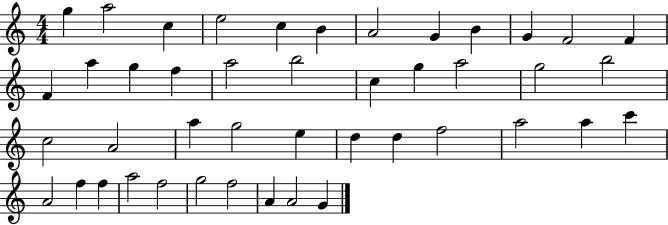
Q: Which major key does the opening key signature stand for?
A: C major